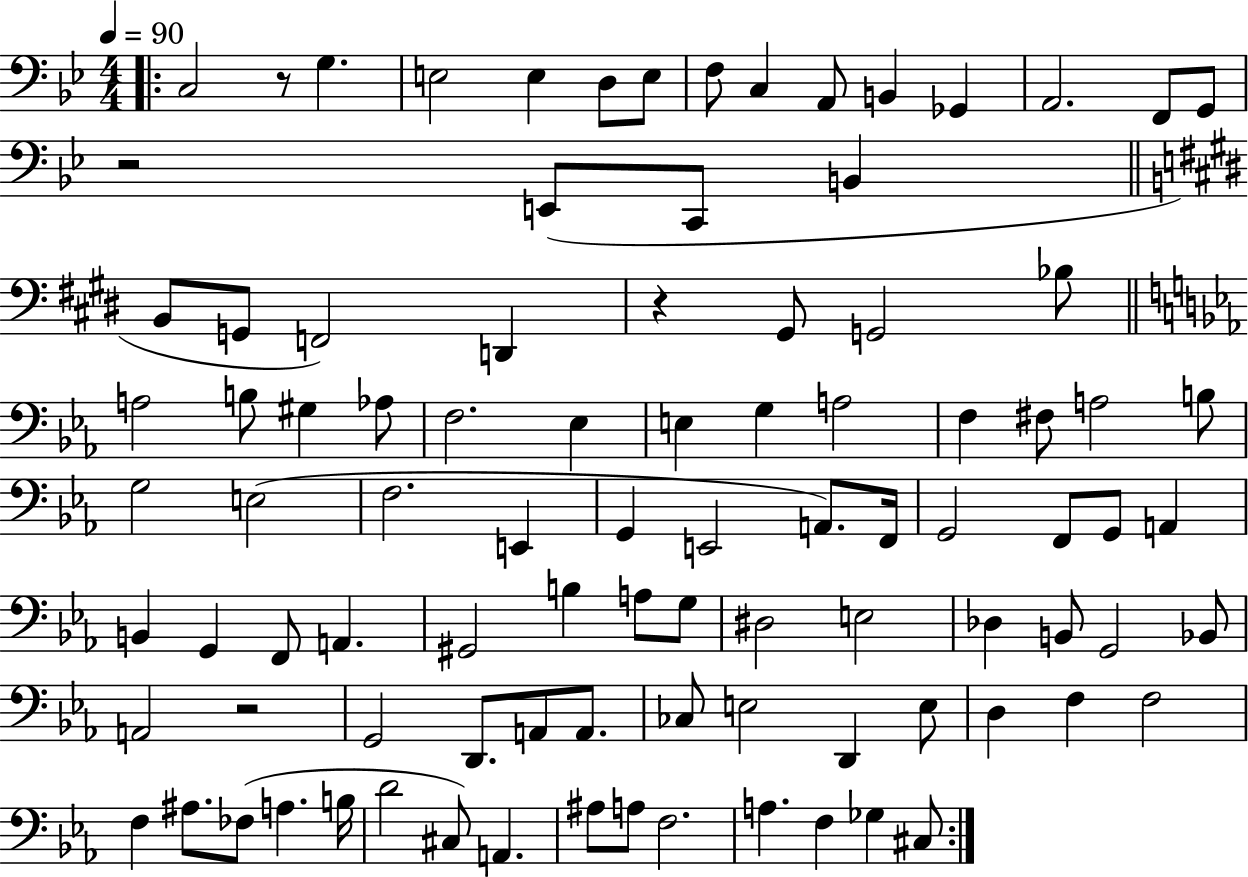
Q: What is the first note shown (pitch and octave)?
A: C3